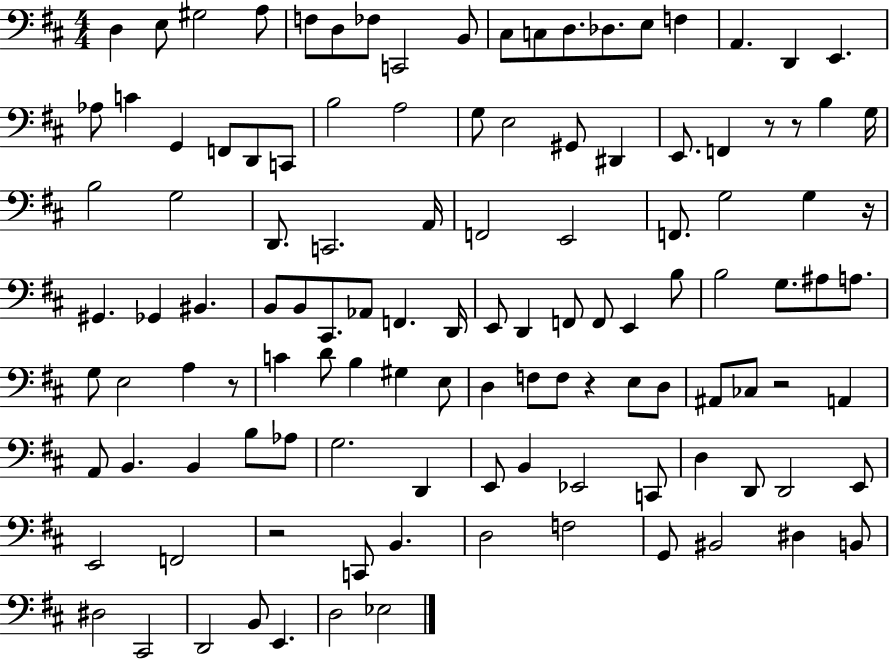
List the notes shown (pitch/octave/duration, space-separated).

D3/q E3/e G#3/h A3/e F3/e D3/e Fb3/e C2/h B2/e C#3/e C3/e D3/e. Db3/e. E3/e F3/q A2/q. D2/q E2/q. Ab3/e C4/q G2/q F2/e D2/e C2/e B3/h A3/h G3/e E3/h G#2/e D#2/q E2/e. F2/q R/e R/e B3/q G3/s B3/h G3/h D2/e. C2/h. A2/s F2/h E2/h F2/e. G3/h G3/q R/s G#2/q. Gb2/q B#2/q. B2/e B2/e C#2/e. Ab2/e F2/q. D2/s E2/e D2/q F2/e F2/e E2/q B3/e B3/h G3/e. A#3/e A3/e. G3/e E3/h A3/q R/e C4/q D4/e B3/q G#3/q E3/e D3/q F3/e F3/e R/q E3/e D3/e A#2/e Cb3/e R/h A2/q A2/e B2/q. B2/q B3/e Ab3/e G3/h. D2/q E2/e B2/q Eb2/h C2/e D3/q D2/e D2/h E2/e E2/h F2/h R/h C2/e B2/q. D3/h F3/h G2/e B#2/h D#3/q B2/e D#3/h C#2/h D2/h B2/e E2/q. D3/h Eb3/h